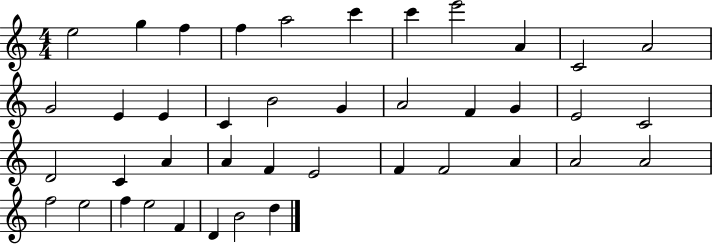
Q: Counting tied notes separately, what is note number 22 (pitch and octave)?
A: C4